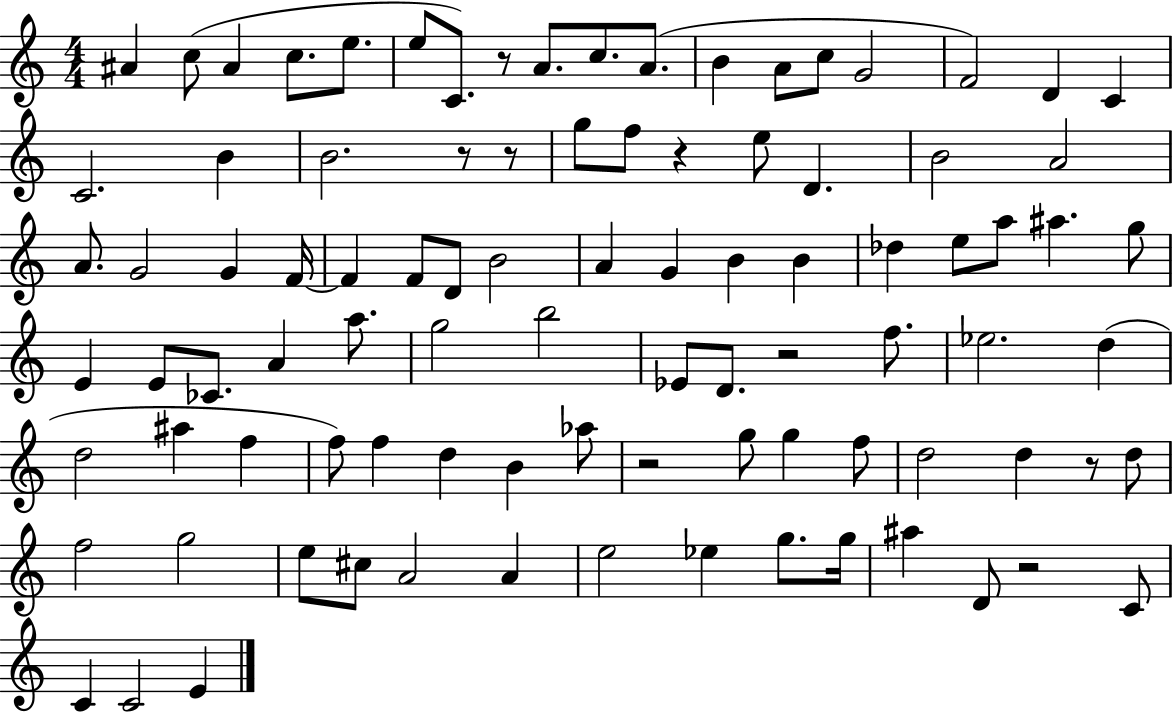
A#4/q C5/e A#4/q C5/e. E5/e. E5/e C4/e. R/e A4/e. C5/e. A4/e. B4/q A4/e C5/e G4/h F4/h D4/q C4/q C4/h. B4/q B4/h. R/e R/e G5/e F5/e R/q E5/e D4/q. B4/h A4/h A4/e. G4/h G4/q F4/s F4/q F4/e D4/e B4/h A4/q G4/q B4/q B4/q Db5/q E5/e A5/e A#5/q. G5/e E4/q E4/e Cb4/e. A4/q A5/e. G5/h B5/h Eb4/e D4/e. R/h F5/e. Eb5/h. D5/q D5/h A#5/q F5/q F5/e F5/q D5/q B4/q Ab5/e R/h G5/e G5/q F5/e D5/h D5/q R/e D5/e F5/h G5/h E5/e C#5/e A4/h A4/q E5/h Eb5/q G5/e. G5/s A#5/q D4/e R/h C4/e C4/q C4/h E4/q